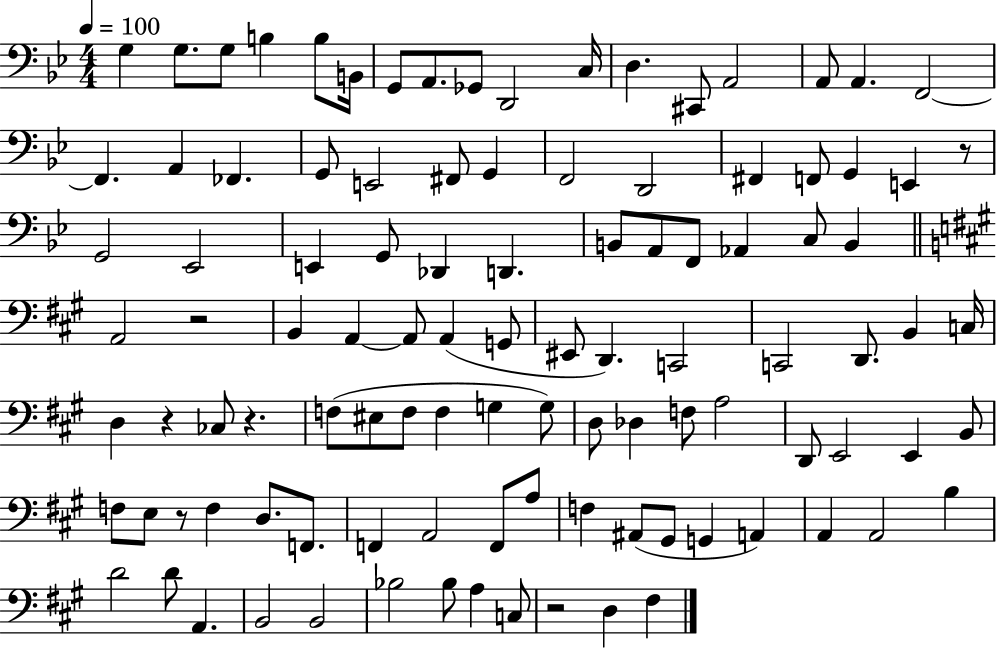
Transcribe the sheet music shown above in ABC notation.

X:1
T:
M:4/4
L:1/8
Q:1/4=100
K:Bb clef=bass
G,2 G,3/2 G, =B,2 =B, =B,,/2 | G,, A,,3/2 _G,, D,,4 C,/2 | D,3 ^C,, A,,4 | A,, A,,3 F,,4- |
F,,3 A,,2 _F,,3 | G,, =E,,4 ^F,, G,,2 | F,,4 D,,4 | ^F,,2 =F,, G,,2 =E,,2 z |
G,,4 E,,4 | =E,,2 G,, _D,,2 =D,,3 | =B,, A,, F,, _A,,2 C, =B,,2 ||
K:A clef=bass
A,,4 z4 | B,,2 A,,2- A,, (A,,2 =G,, | ^E,, D,,3) =C,,4 | =C,,4 D,,3/2 B,,2 =C,/2 |
D,2 z2 _C, z3 | (=F, ^E, =F, =F,2 =G,2 =G,) | D, _D,2 =F, A,4 | D,, E,,4 E,,2 B,, |
=F, E, z =F,2 D,3/2 =F,,3/2 | =F,,2 A,,4 =F,, A, | =F,2 (^A,, G,, =G,,2 =A,,2) | A,,2 A,,4 B,2 |
D4 D A,,3 | B,,4 B,,4 | _B,4 _B, A,2 =C, | z4 D,2 F,2 |]